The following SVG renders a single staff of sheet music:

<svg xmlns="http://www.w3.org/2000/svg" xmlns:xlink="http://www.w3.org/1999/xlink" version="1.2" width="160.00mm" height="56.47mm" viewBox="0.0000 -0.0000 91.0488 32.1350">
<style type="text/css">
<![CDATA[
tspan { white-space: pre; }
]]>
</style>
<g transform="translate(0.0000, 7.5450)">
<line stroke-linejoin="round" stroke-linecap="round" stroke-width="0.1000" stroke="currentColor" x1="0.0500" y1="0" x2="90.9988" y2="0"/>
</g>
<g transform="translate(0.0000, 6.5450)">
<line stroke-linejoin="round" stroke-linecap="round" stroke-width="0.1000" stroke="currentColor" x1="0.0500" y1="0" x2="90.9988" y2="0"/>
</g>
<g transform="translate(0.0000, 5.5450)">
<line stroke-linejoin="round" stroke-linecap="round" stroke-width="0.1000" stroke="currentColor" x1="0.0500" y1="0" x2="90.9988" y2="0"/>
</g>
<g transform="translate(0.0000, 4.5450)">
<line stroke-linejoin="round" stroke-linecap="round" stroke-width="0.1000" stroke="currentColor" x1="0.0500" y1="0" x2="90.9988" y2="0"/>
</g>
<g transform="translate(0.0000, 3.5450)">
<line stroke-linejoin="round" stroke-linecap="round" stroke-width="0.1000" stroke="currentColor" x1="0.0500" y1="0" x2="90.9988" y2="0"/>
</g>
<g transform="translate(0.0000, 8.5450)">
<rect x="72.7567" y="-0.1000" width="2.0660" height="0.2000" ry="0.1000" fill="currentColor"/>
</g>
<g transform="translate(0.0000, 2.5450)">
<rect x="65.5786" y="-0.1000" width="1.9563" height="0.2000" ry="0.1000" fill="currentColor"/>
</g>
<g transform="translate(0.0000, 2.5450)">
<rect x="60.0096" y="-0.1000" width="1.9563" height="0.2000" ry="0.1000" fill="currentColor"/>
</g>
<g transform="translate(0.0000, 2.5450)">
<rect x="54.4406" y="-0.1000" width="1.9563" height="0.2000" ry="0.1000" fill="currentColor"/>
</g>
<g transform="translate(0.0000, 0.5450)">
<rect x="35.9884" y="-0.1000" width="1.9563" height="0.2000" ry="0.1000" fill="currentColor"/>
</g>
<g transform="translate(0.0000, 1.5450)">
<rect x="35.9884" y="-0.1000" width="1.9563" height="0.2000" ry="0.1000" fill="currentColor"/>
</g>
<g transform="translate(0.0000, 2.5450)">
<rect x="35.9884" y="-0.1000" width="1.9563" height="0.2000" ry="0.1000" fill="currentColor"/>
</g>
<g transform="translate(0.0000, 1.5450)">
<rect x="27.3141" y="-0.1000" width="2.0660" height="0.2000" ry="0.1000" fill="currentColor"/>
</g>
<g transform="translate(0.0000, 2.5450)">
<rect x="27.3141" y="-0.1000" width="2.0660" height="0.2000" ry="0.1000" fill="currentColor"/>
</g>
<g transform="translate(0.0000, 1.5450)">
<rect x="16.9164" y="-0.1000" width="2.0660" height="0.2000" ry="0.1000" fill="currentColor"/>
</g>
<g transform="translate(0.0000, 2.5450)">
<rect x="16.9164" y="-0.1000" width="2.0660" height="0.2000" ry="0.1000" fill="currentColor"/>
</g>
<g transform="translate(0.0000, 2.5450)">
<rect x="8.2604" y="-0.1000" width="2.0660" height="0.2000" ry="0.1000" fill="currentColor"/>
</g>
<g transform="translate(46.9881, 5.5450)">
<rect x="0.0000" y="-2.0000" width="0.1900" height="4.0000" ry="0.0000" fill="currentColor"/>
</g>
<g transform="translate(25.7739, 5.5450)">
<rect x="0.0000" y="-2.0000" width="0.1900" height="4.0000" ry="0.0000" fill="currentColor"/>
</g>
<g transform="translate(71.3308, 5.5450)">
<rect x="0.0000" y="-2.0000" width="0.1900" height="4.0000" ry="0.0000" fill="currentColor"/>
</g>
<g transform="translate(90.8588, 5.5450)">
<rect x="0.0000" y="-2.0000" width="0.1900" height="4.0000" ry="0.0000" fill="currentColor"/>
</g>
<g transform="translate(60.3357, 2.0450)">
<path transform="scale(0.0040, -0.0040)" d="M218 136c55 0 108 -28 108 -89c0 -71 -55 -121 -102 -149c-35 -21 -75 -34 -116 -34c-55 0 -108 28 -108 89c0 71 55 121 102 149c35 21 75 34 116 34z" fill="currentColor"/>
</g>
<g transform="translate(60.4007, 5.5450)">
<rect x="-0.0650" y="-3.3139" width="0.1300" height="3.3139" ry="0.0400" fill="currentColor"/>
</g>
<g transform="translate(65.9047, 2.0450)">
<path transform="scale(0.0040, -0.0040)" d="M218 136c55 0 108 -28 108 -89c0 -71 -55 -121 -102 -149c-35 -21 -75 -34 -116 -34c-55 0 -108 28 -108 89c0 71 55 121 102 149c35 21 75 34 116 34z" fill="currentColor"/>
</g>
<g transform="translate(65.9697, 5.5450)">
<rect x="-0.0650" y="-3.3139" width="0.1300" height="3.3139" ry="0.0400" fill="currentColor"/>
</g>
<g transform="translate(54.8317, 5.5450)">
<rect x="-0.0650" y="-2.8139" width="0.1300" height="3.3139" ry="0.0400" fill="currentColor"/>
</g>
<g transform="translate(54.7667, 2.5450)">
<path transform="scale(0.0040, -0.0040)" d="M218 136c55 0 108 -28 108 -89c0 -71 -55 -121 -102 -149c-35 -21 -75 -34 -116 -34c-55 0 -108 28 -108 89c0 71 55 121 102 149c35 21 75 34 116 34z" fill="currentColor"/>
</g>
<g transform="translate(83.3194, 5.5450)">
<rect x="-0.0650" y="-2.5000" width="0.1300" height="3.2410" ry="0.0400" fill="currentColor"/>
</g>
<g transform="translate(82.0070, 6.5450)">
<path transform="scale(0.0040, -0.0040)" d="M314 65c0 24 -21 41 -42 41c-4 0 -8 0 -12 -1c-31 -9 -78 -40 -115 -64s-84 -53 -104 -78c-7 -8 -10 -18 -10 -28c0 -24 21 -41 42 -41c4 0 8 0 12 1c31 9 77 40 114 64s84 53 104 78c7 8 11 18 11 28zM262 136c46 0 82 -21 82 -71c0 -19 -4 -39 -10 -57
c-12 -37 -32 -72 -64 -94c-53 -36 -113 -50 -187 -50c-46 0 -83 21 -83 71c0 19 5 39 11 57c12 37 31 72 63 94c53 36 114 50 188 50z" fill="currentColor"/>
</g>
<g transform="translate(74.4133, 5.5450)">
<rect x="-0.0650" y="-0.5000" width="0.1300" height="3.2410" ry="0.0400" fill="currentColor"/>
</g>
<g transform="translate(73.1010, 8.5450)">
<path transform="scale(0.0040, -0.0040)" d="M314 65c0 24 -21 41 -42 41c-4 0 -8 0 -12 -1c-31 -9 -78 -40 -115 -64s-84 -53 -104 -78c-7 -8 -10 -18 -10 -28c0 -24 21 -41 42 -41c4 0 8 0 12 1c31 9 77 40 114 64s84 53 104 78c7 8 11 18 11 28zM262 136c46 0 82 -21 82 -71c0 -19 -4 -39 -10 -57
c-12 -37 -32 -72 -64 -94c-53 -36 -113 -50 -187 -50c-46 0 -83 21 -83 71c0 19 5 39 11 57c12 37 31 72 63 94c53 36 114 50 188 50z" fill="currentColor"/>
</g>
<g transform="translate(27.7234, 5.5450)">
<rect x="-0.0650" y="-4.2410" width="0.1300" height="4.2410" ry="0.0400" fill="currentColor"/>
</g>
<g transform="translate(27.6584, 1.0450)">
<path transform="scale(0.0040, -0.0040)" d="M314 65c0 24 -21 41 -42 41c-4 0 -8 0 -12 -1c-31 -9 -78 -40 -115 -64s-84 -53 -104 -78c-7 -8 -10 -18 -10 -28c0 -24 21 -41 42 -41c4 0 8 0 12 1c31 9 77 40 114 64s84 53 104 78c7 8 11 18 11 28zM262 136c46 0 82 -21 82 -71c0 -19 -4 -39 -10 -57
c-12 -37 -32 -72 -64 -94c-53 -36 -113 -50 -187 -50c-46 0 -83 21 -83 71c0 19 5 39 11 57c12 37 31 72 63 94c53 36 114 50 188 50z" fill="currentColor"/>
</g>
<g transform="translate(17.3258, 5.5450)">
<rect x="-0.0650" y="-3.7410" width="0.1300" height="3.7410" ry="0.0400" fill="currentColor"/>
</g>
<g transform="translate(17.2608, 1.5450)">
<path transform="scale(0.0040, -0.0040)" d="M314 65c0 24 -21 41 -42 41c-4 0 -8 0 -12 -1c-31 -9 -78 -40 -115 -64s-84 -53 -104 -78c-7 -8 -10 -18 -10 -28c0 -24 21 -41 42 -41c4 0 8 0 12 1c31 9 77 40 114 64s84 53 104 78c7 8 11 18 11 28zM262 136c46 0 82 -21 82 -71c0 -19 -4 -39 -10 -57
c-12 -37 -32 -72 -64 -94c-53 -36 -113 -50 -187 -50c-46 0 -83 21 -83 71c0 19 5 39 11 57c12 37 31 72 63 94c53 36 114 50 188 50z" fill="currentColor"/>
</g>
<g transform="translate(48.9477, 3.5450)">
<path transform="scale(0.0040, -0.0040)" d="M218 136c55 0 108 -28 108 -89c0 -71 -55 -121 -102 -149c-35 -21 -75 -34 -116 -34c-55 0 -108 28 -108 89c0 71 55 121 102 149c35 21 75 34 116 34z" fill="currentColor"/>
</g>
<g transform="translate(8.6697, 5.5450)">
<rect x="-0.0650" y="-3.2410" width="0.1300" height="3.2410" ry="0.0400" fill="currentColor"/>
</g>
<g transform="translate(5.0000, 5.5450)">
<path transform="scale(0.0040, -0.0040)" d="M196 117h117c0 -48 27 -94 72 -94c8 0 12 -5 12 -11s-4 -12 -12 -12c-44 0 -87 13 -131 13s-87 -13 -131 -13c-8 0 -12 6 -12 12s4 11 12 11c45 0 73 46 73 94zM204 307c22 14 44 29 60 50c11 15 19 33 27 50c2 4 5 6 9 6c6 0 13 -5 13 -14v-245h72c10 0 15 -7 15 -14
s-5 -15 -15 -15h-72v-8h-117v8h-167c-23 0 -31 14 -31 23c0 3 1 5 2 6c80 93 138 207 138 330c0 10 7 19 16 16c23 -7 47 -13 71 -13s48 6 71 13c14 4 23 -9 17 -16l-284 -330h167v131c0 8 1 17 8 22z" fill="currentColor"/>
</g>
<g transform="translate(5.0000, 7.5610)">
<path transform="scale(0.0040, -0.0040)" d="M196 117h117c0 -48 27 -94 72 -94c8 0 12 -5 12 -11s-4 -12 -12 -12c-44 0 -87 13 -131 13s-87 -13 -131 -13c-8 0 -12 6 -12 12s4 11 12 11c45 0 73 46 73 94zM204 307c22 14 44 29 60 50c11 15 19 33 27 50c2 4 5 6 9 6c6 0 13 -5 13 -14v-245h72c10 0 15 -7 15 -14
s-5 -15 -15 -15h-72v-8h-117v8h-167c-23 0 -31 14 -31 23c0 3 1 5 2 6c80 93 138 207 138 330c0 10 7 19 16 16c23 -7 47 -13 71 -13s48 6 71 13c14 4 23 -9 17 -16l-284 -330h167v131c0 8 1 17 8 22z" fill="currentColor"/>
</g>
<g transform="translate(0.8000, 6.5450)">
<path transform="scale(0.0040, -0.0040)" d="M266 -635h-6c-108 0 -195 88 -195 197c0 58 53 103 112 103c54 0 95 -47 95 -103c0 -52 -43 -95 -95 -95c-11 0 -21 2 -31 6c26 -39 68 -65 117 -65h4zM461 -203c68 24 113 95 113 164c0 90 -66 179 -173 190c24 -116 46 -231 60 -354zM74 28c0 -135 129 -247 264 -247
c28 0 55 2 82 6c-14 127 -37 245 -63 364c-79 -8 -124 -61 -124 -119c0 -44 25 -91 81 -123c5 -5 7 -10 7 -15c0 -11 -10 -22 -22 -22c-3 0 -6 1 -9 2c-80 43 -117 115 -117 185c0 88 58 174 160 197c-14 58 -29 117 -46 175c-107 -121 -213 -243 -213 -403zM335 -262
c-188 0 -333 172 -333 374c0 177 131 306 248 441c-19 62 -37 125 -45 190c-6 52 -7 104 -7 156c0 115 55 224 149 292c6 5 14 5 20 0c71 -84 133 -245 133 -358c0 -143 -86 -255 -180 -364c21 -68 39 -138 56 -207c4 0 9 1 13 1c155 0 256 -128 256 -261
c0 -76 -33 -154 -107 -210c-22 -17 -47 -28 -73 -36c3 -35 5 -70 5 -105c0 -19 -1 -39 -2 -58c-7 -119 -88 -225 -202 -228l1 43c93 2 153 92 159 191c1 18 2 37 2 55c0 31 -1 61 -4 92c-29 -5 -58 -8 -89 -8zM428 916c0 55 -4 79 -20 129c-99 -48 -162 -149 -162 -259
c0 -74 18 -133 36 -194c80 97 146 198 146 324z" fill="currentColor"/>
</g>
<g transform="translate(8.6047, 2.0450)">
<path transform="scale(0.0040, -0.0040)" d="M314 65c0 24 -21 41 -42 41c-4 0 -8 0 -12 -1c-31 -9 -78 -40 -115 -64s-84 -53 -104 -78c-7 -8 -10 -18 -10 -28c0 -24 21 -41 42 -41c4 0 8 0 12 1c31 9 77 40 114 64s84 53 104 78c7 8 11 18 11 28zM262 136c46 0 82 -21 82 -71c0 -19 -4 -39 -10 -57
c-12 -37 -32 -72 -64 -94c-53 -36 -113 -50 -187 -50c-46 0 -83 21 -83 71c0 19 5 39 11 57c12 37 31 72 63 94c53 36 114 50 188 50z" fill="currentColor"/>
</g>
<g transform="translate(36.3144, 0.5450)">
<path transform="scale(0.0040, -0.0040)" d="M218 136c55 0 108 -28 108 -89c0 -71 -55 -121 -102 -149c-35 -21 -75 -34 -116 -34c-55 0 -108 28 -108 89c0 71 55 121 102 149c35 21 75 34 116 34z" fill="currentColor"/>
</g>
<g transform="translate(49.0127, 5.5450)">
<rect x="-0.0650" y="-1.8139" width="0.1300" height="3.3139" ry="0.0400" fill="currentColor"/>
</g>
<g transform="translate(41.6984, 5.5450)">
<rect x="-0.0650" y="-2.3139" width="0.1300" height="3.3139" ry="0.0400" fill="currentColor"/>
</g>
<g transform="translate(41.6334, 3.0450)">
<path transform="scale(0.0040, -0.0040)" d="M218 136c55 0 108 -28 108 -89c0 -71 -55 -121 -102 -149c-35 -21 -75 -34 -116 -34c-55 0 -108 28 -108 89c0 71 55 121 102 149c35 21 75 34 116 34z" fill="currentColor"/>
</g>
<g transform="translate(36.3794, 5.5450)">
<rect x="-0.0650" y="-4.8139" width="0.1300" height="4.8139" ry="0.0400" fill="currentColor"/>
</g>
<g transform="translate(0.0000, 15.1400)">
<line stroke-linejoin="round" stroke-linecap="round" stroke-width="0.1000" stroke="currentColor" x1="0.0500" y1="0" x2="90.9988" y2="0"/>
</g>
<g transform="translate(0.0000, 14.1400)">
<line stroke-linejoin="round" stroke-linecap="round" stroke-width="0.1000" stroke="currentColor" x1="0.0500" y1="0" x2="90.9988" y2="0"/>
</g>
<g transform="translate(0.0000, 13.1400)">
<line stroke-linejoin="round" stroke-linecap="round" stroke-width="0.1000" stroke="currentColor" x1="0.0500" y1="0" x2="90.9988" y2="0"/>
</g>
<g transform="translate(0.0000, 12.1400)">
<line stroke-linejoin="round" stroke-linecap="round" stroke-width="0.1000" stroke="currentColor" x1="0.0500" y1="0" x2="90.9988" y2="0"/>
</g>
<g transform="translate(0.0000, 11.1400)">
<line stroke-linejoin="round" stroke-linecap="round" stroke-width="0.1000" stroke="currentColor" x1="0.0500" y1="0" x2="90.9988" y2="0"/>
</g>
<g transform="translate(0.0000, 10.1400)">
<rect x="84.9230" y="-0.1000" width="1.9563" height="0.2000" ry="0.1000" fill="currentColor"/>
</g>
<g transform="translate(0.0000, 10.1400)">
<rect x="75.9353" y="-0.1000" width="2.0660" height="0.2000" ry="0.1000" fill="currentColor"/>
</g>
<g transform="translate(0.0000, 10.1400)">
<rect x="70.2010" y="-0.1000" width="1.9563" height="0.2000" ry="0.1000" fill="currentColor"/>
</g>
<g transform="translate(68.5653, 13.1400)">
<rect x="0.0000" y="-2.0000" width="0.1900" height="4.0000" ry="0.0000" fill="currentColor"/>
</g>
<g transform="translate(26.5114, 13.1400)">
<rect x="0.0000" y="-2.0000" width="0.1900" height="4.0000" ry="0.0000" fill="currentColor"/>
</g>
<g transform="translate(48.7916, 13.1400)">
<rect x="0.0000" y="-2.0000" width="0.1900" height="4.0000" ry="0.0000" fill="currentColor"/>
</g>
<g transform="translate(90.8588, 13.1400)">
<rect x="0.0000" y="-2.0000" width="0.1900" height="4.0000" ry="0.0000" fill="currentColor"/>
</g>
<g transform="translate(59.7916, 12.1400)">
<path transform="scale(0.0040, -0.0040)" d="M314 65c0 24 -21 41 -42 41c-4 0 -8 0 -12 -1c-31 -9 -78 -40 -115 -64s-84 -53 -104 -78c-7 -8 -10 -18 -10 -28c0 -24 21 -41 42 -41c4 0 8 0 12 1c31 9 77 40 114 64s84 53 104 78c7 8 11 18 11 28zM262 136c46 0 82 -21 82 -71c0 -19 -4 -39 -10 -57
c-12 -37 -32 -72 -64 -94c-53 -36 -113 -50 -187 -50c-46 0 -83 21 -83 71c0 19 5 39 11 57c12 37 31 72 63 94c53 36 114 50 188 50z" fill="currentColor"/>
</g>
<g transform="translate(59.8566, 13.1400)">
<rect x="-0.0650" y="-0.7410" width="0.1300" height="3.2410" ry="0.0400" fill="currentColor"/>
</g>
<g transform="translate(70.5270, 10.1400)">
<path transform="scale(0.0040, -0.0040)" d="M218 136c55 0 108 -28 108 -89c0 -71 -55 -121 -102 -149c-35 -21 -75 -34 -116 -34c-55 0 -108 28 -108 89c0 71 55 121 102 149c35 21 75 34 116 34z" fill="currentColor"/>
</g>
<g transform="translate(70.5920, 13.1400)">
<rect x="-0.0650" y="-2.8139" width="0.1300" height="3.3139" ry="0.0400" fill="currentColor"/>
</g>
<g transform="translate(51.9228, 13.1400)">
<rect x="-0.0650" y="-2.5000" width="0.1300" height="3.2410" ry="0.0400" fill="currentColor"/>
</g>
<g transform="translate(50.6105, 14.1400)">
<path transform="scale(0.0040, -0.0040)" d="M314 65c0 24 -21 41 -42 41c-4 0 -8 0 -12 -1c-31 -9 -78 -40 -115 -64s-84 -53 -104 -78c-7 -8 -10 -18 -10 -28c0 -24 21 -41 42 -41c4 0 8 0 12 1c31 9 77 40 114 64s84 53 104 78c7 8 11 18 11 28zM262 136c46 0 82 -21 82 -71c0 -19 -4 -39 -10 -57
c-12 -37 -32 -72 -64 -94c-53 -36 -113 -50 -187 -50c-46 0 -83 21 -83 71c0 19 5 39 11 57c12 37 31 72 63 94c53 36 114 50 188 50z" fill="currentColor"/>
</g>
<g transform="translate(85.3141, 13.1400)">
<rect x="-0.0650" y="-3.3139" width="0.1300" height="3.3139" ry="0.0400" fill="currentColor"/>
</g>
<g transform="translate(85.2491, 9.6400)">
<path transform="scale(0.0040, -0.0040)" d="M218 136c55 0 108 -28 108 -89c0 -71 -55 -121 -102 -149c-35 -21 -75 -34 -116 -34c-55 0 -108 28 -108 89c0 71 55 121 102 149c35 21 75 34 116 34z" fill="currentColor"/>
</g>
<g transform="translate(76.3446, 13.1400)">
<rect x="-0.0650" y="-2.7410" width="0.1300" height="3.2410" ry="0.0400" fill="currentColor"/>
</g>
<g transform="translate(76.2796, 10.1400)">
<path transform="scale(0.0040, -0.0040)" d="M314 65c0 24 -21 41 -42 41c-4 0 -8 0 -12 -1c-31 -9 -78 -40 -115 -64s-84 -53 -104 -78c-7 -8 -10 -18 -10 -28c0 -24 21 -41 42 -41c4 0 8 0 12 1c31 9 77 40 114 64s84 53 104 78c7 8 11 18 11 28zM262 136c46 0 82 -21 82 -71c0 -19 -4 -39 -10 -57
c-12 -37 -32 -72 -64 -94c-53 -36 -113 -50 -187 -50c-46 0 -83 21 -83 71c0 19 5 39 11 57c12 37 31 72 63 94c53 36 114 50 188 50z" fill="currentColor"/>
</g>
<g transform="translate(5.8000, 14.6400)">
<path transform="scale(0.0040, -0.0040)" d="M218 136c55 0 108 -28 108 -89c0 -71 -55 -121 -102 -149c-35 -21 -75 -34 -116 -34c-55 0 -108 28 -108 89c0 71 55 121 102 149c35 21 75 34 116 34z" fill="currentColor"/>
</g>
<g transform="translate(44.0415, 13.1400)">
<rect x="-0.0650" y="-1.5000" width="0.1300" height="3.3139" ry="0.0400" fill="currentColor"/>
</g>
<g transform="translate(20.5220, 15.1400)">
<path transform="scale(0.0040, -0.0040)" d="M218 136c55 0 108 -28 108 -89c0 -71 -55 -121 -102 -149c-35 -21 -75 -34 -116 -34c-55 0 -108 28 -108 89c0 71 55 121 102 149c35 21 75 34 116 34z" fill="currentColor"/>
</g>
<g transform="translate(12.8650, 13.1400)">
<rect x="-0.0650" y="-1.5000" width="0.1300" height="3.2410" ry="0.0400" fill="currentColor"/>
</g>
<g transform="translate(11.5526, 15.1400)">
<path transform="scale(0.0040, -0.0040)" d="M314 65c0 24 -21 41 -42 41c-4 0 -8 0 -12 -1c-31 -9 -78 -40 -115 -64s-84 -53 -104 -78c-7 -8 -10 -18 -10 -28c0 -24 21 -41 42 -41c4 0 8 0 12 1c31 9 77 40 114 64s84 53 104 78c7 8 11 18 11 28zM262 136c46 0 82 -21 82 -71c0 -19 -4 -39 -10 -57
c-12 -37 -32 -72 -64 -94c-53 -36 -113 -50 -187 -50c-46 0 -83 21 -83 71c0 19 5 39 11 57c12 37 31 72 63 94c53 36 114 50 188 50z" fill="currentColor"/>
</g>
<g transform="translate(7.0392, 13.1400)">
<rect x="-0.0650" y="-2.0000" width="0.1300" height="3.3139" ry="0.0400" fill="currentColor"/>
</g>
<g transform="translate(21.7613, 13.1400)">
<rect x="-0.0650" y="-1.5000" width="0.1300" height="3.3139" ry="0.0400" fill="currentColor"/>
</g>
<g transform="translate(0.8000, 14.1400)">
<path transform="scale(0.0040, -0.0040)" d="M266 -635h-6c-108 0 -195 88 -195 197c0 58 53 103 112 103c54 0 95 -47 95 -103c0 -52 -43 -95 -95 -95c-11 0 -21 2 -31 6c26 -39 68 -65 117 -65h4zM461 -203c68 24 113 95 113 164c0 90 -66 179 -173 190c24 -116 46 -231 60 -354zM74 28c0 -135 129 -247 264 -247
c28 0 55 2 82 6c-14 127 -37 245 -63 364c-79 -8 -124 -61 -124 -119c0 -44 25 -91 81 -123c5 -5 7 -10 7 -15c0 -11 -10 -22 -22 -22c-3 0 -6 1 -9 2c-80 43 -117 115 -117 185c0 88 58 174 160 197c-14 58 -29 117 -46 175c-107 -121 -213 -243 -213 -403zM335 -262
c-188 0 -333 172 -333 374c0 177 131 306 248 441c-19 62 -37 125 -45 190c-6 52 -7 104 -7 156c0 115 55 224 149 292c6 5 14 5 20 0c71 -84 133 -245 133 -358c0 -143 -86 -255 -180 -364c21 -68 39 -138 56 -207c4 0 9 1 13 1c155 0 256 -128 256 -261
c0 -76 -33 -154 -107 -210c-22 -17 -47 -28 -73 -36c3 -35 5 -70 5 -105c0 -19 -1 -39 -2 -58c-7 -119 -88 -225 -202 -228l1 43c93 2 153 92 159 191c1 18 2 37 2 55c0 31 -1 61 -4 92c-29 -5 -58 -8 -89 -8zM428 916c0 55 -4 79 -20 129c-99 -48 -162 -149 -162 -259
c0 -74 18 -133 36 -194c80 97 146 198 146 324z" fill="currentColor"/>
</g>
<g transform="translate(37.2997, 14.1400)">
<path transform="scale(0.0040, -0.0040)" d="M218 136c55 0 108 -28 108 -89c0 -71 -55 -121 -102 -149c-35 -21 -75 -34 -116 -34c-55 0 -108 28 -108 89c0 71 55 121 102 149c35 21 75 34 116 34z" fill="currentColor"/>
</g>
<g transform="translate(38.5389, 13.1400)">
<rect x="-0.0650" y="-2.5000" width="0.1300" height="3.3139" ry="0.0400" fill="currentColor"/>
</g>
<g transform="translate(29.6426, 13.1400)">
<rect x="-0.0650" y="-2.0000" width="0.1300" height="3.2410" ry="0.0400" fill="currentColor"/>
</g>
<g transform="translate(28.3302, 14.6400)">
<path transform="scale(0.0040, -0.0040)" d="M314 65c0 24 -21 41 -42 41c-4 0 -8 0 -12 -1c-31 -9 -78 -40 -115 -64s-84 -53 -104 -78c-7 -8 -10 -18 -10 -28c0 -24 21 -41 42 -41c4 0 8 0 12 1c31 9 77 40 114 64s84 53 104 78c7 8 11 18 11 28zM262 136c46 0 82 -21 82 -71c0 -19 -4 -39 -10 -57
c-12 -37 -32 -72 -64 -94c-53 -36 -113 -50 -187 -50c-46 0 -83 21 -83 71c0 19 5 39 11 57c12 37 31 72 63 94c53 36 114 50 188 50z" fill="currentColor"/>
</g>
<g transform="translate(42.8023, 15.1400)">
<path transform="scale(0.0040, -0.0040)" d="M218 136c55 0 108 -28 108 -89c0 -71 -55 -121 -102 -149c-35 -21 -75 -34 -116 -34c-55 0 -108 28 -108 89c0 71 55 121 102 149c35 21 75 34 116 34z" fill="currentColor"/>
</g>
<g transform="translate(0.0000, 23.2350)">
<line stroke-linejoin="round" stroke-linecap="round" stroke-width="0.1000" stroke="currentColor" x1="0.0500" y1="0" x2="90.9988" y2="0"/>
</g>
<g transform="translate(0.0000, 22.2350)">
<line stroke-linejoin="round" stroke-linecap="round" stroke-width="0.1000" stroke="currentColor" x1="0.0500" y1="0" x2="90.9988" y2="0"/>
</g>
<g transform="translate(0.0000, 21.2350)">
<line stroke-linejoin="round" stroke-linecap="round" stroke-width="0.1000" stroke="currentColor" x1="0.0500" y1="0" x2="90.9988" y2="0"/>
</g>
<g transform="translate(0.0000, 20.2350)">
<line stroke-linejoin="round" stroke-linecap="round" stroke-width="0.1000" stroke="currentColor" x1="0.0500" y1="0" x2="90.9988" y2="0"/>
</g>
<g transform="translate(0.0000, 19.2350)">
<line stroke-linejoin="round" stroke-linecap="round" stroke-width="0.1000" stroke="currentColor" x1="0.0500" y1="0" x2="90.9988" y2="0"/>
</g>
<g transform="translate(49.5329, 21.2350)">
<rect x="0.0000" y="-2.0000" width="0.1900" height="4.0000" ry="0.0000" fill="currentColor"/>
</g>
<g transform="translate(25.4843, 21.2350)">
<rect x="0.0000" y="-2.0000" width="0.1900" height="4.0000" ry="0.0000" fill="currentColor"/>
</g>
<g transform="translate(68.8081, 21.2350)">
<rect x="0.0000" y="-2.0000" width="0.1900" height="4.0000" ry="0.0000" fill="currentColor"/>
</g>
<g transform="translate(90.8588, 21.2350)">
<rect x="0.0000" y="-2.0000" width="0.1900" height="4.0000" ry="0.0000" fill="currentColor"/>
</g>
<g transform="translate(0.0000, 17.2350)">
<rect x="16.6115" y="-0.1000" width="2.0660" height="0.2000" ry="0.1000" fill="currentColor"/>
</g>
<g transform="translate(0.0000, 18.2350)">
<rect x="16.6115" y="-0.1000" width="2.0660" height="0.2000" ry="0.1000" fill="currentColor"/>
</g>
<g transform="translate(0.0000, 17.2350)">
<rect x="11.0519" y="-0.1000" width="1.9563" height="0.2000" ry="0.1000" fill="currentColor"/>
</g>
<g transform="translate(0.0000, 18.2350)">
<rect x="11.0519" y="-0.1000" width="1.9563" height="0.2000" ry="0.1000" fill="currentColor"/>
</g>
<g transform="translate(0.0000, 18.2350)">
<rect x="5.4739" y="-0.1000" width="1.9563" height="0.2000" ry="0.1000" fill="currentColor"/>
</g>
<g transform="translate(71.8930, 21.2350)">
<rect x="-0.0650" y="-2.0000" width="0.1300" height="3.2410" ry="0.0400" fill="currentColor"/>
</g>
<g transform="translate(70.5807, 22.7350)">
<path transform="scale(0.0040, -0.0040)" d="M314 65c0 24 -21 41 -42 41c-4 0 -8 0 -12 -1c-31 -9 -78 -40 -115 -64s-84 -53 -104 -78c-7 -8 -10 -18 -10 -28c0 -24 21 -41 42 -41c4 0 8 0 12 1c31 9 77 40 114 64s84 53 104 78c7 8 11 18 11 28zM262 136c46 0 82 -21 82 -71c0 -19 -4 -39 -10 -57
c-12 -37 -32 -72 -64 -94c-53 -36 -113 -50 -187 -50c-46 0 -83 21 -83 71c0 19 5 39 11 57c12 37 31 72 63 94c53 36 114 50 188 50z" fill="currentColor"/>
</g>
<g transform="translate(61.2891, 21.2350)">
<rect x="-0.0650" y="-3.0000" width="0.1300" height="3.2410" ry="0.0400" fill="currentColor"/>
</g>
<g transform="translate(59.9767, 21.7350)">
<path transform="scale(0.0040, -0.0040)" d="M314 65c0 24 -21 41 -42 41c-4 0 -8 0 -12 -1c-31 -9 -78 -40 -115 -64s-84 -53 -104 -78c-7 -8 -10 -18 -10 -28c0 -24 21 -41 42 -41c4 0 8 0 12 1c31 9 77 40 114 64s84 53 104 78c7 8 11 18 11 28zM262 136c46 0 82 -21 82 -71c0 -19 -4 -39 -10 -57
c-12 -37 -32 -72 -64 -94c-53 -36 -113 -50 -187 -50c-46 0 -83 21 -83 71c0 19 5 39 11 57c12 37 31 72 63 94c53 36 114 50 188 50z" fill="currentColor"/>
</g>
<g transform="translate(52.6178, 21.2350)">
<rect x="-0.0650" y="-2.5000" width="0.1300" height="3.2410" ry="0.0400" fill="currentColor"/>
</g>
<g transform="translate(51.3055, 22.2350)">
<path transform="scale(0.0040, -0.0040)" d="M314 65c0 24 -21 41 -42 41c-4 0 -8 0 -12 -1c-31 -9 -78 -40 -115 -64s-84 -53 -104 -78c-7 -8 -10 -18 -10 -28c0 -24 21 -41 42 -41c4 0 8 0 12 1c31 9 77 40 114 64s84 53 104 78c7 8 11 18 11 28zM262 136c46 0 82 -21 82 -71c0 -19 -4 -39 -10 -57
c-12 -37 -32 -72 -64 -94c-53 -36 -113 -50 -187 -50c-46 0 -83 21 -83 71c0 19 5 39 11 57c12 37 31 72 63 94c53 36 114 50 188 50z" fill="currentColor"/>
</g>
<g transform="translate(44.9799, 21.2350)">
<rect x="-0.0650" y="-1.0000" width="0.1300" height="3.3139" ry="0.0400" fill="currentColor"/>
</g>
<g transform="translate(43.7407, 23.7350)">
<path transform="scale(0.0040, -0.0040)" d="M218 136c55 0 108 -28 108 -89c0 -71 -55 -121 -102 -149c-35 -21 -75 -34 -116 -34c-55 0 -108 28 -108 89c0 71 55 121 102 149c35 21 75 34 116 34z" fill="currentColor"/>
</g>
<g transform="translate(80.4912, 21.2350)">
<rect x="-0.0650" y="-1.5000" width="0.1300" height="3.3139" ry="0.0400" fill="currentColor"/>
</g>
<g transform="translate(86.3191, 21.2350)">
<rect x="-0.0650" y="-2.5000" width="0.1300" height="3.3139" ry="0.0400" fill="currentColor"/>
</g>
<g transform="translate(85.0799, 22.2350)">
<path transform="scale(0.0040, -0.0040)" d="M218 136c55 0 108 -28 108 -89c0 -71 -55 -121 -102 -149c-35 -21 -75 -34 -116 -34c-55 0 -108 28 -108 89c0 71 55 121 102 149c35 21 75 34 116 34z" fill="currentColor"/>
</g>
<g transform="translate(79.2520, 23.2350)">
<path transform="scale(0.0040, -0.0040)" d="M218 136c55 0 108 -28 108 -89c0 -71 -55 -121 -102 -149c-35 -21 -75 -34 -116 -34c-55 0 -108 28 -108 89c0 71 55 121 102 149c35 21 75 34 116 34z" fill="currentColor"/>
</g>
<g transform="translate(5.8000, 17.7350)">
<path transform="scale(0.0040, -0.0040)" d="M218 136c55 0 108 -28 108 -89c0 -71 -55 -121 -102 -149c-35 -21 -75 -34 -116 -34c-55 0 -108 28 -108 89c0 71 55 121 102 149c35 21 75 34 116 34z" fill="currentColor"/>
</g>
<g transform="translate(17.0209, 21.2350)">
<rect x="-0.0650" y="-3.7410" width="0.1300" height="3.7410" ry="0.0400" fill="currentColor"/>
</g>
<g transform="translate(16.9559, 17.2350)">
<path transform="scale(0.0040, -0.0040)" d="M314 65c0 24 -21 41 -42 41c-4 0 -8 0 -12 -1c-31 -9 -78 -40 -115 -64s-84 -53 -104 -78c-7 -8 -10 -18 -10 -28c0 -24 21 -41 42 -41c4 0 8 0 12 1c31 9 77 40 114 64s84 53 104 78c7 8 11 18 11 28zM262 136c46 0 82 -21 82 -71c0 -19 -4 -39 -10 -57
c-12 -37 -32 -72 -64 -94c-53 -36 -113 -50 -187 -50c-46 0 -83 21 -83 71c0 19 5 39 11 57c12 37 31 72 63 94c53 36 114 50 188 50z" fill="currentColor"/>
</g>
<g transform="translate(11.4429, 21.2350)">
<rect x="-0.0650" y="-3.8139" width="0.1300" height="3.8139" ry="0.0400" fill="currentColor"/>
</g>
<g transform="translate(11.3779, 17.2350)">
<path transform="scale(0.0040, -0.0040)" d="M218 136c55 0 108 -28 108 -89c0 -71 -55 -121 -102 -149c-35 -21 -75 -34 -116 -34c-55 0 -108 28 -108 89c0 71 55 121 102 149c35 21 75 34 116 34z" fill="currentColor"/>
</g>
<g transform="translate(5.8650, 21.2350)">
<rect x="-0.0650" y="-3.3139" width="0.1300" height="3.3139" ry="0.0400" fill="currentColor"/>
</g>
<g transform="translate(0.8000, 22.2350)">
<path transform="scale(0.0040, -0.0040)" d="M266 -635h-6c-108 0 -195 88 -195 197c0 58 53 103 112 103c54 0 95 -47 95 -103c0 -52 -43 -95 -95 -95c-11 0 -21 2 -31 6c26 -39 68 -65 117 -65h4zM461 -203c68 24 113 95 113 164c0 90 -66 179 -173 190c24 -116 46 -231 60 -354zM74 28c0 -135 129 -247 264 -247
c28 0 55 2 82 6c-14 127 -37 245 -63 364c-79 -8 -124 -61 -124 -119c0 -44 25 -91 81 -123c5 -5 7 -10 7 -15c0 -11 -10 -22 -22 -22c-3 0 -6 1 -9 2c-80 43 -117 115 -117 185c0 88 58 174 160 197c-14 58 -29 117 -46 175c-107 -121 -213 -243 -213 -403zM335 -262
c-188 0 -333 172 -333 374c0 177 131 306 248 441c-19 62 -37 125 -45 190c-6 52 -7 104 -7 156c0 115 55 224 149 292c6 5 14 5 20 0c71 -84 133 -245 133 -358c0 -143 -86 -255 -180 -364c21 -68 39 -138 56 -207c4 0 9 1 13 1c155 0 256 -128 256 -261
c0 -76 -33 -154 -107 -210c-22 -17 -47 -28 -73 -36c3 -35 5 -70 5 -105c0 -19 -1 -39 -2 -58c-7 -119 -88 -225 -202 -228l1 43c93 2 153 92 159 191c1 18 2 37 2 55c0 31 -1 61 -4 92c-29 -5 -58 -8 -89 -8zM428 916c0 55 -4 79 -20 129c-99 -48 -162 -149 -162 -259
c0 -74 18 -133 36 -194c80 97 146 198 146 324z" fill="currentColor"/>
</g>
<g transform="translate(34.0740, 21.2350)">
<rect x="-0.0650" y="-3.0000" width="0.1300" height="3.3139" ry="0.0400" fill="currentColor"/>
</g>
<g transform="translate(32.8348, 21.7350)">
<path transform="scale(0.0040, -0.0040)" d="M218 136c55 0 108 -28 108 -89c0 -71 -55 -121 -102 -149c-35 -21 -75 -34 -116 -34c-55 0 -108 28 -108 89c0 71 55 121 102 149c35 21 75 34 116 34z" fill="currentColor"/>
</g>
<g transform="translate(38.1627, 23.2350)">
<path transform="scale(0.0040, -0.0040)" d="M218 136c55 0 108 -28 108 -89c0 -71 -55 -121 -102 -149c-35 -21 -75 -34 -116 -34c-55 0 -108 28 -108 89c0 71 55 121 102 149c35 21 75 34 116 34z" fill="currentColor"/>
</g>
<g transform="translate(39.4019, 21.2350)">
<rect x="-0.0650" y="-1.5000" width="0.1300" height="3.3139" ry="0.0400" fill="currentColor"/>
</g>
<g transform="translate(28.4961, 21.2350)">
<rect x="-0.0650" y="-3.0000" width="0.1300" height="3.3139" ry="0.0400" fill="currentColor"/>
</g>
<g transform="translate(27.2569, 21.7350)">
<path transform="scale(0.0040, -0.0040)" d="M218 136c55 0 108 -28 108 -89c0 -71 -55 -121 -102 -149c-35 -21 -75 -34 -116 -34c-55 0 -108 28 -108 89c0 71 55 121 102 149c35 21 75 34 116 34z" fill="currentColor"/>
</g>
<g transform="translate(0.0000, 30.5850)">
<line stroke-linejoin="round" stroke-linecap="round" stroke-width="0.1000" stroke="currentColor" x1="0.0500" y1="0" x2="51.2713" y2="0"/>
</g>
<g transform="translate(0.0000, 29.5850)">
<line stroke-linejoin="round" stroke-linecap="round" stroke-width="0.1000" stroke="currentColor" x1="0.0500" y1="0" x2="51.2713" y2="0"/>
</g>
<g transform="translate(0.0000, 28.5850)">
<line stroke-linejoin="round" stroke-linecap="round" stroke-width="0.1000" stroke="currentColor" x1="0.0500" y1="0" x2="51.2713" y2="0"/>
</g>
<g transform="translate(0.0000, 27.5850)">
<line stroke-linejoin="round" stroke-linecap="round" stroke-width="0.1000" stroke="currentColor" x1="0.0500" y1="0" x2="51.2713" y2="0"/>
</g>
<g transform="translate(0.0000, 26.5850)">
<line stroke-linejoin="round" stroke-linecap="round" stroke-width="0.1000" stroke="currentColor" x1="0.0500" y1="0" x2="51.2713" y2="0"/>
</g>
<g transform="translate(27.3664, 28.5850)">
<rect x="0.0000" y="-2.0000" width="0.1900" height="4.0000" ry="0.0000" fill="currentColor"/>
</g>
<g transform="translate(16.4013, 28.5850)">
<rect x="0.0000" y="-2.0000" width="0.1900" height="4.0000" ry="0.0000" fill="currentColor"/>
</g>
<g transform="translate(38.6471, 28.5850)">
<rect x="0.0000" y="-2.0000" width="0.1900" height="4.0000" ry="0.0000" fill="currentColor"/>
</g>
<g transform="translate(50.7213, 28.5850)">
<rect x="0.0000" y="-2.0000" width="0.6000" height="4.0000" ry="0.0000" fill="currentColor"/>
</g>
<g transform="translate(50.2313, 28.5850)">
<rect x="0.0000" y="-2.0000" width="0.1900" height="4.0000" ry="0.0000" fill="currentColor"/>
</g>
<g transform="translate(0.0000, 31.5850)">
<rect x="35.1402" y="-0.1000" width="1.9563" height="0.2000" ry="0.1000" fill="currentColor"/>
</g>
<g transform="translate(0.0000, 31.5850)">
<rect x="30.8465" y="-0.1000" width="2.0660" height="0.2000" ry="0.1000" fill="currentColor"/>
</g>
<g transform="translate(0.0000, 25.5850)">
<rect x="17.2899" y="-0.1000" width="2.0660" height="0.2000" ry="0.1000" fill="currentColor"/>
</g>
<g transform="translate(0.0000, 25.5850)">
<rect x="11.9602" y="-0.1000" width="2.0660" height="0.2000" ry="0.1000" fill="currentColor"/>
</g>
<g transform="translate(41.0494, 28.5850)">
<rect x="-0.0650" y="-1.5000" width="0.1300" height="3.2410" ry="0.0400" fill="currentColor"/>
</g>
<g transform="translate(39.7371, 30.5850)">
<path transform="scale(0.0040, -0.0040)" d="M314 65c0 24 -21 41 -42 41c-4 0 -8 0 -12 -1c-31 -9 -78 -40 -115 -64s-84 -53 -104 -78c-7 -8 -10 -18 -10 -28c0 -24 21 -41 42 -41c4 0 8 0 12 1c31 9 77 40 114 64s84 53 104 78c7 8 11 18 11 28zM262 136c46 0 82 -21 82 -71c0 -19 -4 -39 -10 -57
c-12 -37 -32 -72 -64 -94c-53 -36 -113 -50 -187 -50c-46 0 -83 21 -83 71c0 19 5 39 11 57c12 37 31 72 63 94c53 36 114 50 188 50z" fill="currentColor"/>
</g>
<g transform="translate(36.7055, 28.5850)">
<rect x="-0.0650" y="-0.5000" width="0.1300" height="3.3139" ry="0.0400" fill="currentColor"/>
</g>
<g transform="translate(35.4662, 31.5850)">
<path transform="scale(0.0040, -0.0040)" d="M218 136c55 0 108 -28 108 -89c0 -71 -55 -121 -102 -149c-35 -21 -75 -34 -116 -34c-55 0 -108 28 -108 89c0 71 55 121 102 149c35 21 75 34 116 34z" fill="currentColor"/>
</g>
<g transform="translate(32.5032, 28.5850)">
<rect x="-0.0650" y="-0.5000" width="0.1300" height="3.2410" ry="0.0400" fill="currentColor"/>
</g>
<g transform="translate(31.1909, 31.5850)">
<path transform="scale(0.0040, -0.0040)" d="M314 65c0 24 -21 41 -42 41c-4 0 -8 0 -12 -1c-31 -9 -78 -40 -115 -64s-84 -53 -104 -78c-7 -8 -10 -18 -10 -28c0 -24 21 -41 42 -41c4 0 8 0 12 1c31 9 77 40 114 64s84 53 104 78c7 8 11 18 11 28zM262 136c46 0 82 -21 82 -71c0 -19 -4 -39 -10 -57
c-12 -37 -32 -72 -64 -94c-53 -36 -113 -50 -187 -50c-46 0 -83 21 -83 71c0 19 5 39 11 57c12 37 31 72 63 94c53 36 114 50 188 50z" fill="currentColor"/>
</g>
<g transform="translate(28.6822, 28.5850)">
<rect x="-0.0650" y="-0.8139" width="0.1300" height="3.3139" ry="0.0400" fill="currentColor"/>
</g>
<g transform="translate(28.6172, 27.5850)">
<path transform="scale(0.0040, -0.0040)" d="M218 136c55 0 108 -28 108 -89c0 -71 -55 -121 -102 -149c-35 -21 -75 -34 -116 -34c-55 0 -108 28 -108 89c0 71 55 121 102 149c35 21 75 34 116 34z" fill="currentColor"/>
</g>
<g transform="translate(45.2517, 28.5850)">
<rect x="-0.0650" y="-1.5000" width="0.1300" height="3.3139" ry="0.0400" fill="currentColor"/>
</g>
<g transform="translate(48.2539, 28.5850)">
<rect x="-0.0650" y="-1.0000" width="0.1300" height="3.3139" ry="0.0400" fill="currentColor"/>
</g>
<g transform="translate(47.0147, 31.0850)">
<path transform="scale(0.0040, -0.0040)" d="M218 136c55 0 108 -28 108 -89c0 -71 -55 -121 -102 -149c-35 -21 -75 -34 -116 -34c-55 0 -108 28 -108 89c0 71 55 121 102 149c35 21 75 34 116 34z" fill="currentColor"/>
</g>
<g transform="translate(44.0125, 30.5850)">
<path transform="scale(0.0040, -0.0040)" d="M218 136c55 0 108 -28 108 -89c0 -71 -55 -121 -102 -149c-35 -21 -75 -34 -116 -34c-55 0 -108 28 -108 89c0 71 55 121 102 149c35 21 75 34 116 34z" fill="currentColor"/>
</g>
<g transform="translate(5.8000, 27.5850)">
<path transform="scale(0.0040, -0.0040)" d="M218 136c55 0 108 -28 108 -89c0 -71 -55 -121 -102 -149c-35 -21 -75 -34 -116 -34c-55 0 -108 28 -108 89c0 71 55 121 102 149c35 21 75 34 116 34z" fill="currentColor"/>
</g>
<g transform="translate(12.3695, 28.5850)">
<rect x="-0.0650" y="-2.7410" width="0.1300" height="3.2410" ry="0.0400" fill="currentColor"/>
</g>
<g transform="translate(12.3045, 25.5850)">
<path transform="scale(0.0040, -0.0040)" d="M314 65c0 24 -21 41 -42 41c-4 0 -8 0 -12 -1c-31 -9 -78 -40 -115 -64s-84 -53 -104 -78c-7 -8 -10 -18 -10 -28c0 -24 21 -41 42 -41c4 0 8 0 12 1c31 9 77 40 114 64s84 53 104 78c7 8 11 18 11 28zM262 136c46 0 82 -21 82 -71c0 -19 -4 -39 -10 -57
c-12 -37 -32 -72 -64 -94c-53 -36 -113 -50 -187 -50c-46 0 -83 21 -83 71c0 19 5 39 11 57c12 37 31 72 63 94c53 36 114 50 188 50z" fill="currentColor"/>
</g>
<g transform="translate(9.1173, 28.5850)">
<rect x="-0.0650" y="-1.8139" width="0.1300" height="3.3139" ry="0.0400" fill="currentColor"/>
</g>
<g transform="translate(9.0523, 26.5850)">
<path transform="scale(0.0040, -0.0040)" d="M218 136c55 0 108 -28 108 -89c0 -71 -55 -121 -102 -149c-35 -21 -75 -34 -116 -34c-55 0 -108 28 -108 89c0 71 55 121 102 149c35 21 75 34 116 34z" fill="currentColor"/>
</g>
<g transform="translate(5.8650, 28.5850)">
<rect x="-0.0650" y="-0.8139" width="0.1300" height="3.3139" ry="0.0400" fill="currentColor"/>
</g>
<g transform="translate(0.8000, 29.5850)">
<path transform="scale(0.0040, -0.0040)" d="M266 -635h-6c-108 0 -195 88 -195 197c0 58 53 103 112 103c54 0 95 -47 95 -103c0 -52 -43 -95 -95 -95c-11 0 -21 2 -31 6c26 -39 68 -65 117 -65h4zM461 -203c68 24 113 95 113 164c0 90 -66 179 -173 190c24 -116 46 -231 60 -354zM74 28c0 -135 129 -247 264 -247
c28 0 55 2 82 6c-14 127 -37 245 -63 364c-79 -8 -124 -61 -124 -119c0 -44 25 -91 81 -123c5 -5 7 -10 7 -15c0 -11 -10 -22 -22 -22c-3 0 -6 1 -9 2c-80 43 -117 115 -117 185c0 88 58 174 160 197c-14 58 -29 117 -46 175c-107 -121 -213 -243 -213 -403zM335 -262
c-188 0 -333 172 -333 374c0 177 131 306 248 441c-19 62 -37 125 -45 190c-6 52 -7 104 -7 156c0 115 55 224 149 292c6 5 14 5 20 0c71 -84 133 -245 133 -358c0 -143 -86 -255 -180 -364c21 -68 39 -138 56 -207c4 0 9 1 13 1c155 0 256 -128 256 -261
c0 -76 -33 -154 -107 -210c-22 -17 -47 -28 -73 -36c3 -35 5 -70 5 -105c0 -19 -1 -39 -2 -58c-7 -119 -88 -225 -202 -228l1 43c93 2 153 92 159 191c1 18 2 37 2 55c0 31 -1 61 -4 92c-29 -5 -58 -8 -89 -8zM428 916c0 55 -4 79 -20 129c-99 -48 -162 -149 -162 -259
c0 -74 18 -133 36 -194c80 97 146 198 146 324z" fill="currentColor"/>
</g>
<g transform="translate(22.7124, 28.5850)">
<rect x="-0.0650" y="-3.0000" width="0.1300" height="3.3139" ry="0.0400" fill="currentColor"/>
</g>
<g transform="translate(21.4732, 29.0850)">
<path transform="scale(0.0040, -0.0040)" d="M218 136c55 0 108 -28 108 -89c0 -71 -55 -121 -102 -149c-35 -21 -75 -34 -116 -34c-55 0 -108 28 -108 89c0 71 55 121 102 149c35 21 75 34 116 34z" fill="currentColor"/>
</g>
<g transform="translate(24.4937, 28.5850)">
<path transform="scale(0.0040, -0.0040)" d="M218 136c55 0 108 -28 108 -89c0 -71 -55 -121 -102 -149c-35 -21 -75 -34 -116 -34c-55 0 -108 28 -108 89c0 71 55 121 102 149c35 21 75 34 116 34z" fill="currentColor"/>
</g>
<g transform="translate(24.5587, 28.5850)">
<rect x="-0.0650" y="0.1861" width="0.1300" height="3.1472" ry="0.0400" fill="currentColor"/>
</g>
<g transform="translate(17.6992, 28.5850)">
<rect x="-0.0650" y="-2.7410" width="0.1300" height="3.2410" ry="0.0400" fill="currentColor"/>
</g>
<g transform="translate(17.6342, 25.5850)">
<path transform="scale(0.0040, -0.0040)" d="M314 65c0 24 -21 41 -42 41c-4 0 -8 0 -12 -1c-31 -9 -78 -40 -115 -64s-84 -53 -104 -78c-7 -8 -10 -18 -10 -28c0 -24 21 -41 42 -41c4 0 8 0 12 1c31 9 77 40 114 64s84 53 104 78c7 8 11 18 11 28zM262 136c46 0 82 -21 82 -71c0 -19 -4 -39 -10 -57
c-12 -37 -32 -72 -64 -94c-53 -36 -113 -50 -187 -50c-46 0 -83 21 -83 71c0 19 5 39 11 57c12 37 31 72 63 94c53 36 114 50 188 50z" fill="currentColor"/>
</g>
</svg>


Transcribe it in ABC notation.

X:1
T:
M:4/4
L:1/8
K:C
b4 c'4 | d'4 e'2 g2 | f2 a2 b2 b2 | C4 G4 |
F2 E4 E2 | F4 G2 E2 | G4 d4 | a2 a4 b2 |
b2 c'2 c'4 | A2 A2 E2 D2 | G4 A4 | F4 E2 G2 |
d2 f2 a4 | a4 A2 B2 | d2 C4 C2 | E4 E2 D2 |]